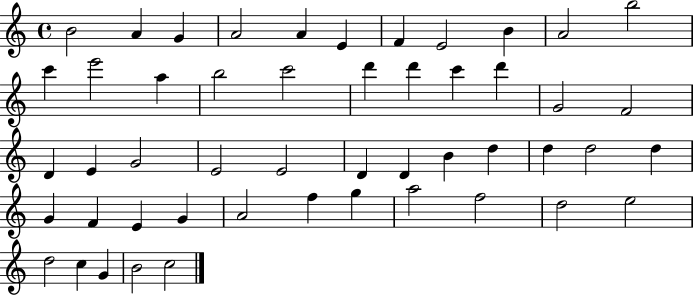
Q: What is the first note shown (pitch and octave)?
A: B4